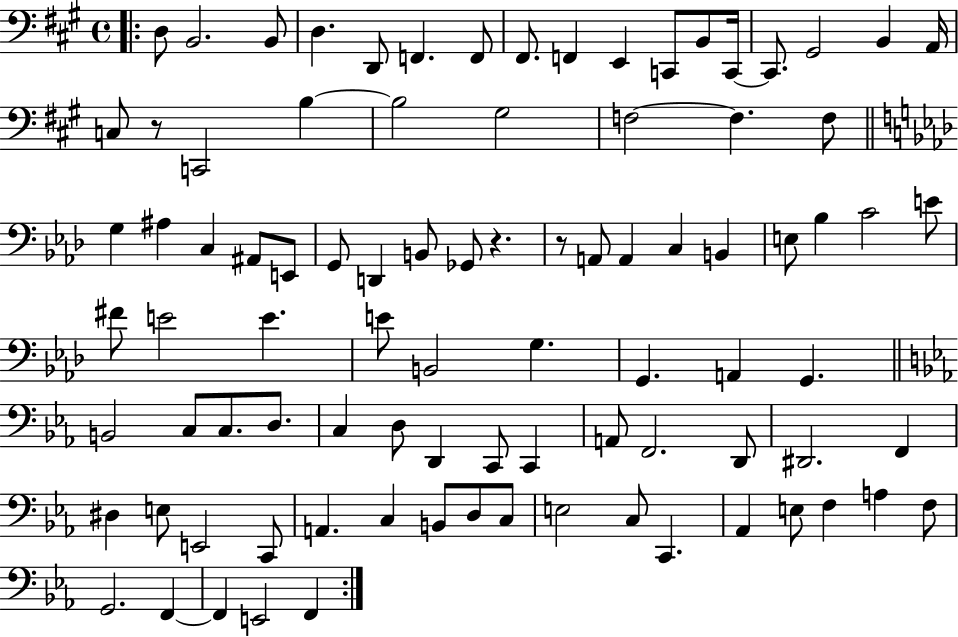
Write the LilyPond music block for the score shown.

{
  \clef bass
  \time 4/4
  \defaultTimeSignature
  \key a \major
  \repeat volta 2 { \bar ".|:" d8 b,2. b,8 | d4. d,8 f,4. f,8 | fis,8. f,4 e,4 c,8 b,8 c,16~ | c,8. gis,2 b,4 a,16 | \break c8 r8 c,2 b4~ | b2 gis2 | f2~ f4. f8 | \bar "||" \break \key aes \major g4 ais4 c4 ais,8 e,8 | g,8 d,4 b,8 ges,8 r4. | r8 a,8 a,4 c4 b,4 | e8 bes4 c'2 e'8 | \break fis'8 e'2 e'4. | e'8 b,2 g4. | g,4. a,4 g,4. | \bar "||" \break \key ees \major b,2 c8 c8. d8. | c4 d8 d,4 c,8 c,4 | a,8 f,2. d,8 | dis,2. f,4 | \break dis4 e8 e,2 c,8 | a,4. c4 b,8 d8 c8 | e2 c8 c,4. | aes,4 e8 f4 a4 f8 | \break g,2. f,4~ | f,4 e,2 f,4 | }
}